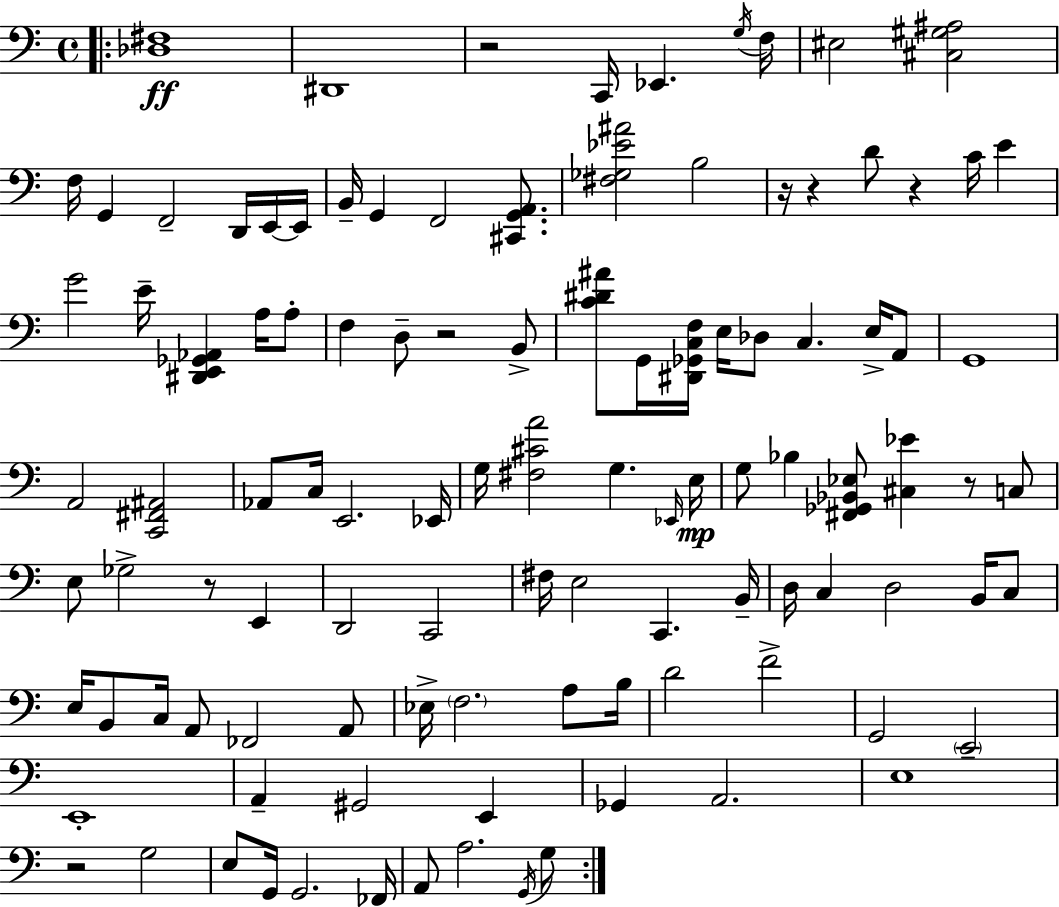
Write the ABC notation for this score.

X:1
T:
M:C
L:1/8
K:Am clef=bass
|: !ff![_D,^F,]8 | ^D,,8 | z4 C,,/2 _E,,3 {/G,/2} F,/2 | ^E,4 [^C,^G,^A,]4 |
F,/2 G,,2 !tenuto!F,,4 D,,/2 E,,/2- E,,/2 | !tenuto!B,,/2 G,,2 F,,4 [^C,,G,,A,,]3/2 | [^F,_G,_E^A]4 B,4 | z/2 z2 D z2 C/2 E2 |
G4 !tenuto!E/2 [^D,,E,,_G,,_A,,]2 =A,/2 .=A, | F,2 !tenuto!D, z4 !accent!B,, | [C^D^A] G,,/2 [^D,,_G,,C,F,]/2 E,/2 _D, C,3 !accent!E,/2 =A,, | G,,8 |
A,,4 [C,,^F,,^A,,]4 | _A,, C,/2 E,,6 _E,,/2 | G,/2 [^F,^CA]4 G,3 {_E,,/2} !mp!=E,/2 | G, _B,2 [^F,,_G,,_B,,_E,] [^C,_E]2 z =C, |
E, !accent!_G,4 z E,,2 | D,,4 C,,4 | ^F,/2 E,4 C,,3 !tenuto!B,,/2 | D,/2 C,2 D,4 B,,/2 C, |
E,/2 B,, C,/2 A,, _F,,4 A,, | !accent!_E,/2 F,6 A, B,/2 | D4 !accent!F4 | G,,4 !tenuto!E,,4 |
.E,,8 | !tenuto!A,,2 ^G,,4 E,,2 | _G,,2 A,,6 | E,8 |
z4 G,4 | E, G,,/2 G,,6 _F,,/2 | A,, A,6 {/G,,/2} G, :|